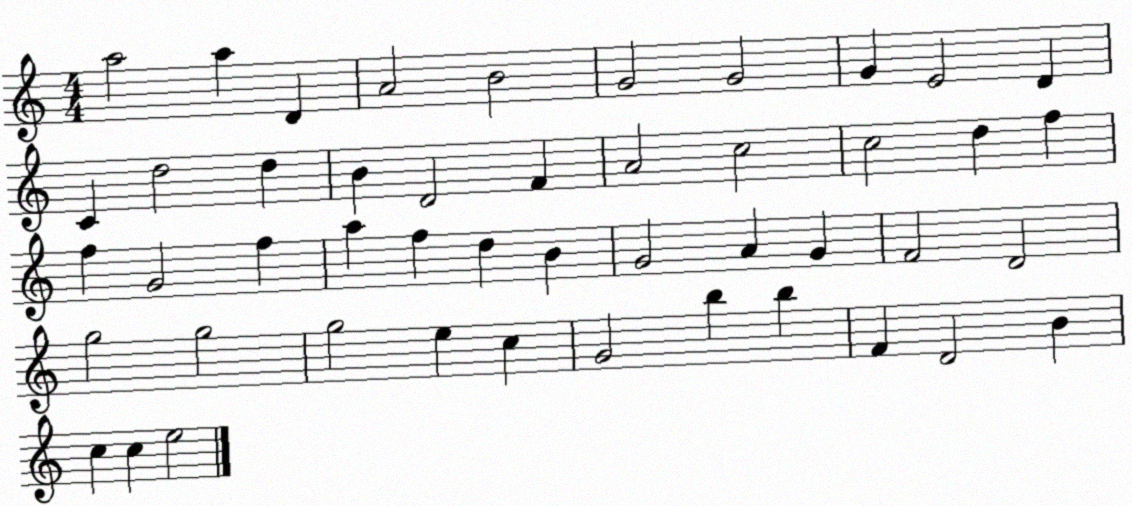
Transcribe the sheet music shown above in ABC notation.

X:1
T:
M:4/4
L:1/8
K:C
a4 a2 D2 | A4 B4 | G4 G4 | G2 E4 D2 |
C2 d4 d2 | B2 D4 F2 | A4 c4 | c4 d2 f2 |
f2 G4 f2 | a2 f2 d2 B2 | G4 A2 G2 | F4 D4 |
g4 g4 | g4 e2 c2 | G4 b2 b2 | F2 D4 B2 |
c2 c2 e4 |]